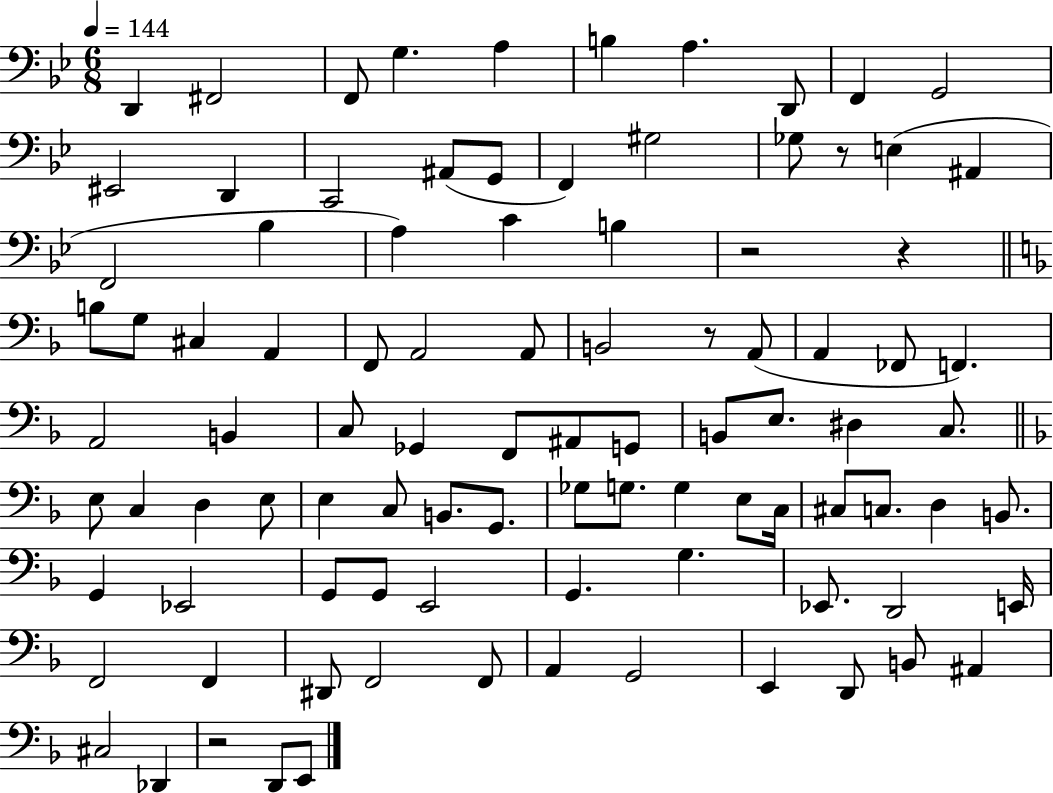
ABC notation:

X:1
T:
M:6/8
L:1/8
Q:1/4=144
K:Bb clef=bass
D,,2 ^F,,4 | F,, G,3 A,2 | =B,2 A,3 D,, | F,,2 G,,4 |
^E,,4 D,,2 | C,,4 (^A,, G,, | F,,2) ^G,4 | _G, z (=E,2 ^A,,2 |
F,,4 B,2 | A,2) C2 =B,2 | z4 z2 ||
K:F clef=bass
=B, G, ^C,2 A,,2 | F,, A,,4 A,, | =B,,4 z (A,, | A,,2 _F,, =F,,3) |
A,,4 =B,,2 | C, _G,,2 F,, ^A,, =G,, | =B,, E,3/2 ^D,2 C,3/2 ||
K:Dm clef=bass
E, C,2 D,2 E, | E,2 C, =B,,3/2 G,,3/2 | _G, =G,3/2 =G,2 E, C,/2 | ^C, =C,3/2 D,2 =B,,3/2 |
G,,2 _E,,4 | G,, G,, E,,4 | G,,3 G,3 | _E,,3/2 D,,4 =E,,/2 |
F,,4 F,,2 | ^D,, F,,4 F,, | A,,2 G,,4 | E,,2 D,, =B,, ^A,,2 |
^C,4 _D,,2 | z4 D,, E,, |]